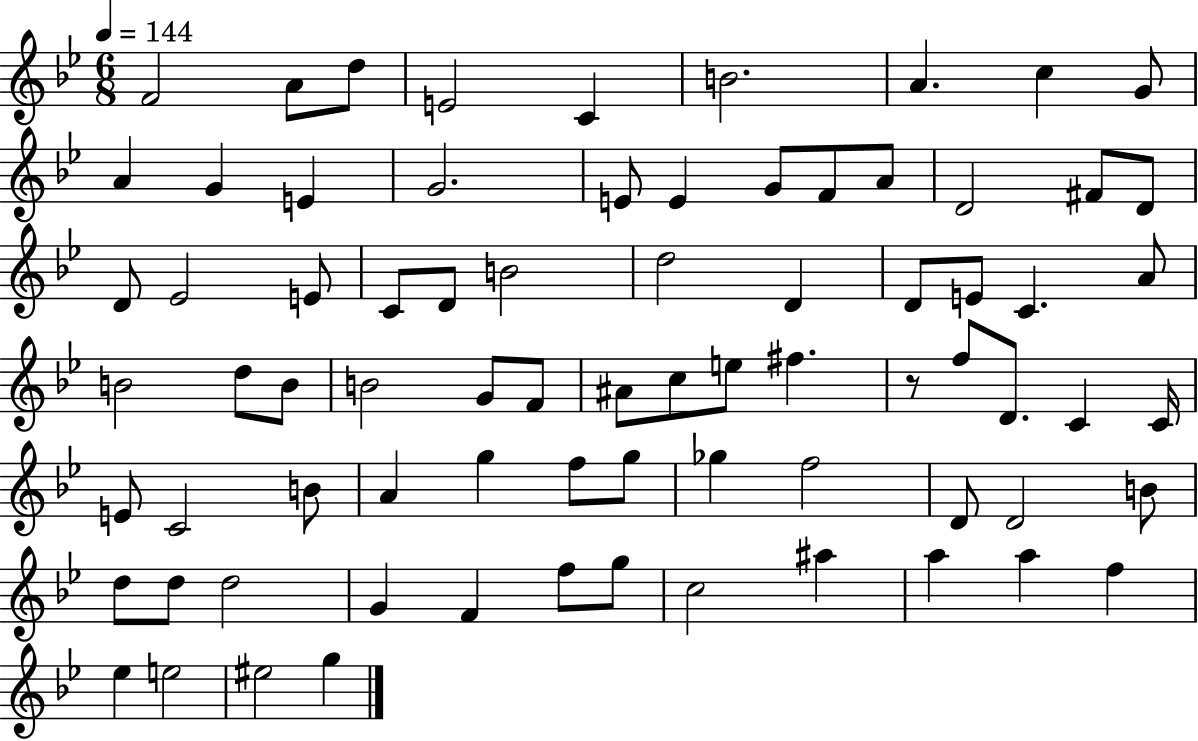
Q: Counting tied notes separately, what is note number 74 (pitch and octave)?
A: E#5